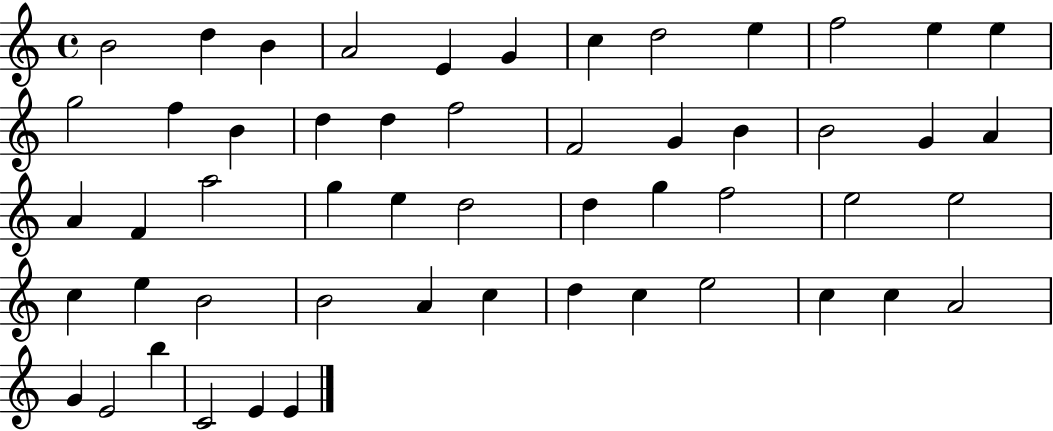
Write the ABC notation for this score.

X:1
T:
M:C
L:1/8
K:C
B4 d2 B2 | A4 E2 G2 | c2 d4 e2 | f4 e2 e2 |
g4 f2 B2 | d2 d2 f4 | F4 G2 B2 | B4 G2 A2 |
A2 F2 a4 | g2 e2 d4 | d2 g2 f4 | e4 e4 |
c2 e2 B4 | B4 A2 c2 | d2 c2 e4 | c2 c2 A4 |
G2 E4 b2 | C4 E2 E2 |]